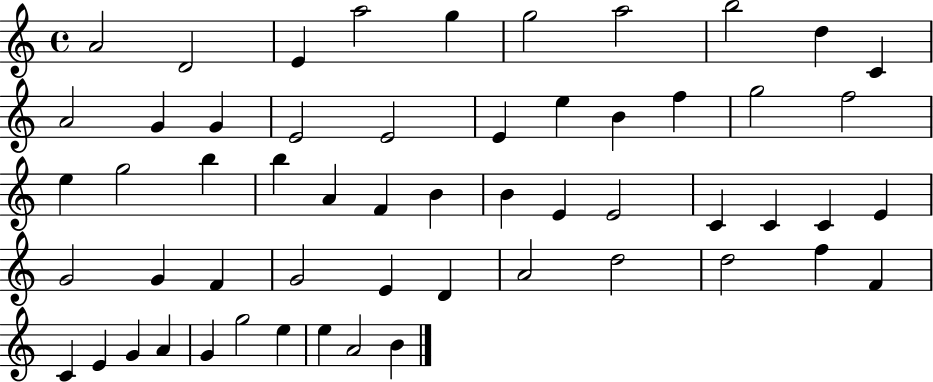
X:1
T:
M:C
L:1/8
K:C
A4 D4 | E2 a4 g2 | g4 a4 | b4 d2 C2 |
A4 G2 G2 | E4 E4 | E2 e2 B2 f2 | g4 f4 |
e2 g4 b2 | b2 A2 F2 B2 | B2 E2 E4 | C2 C2 C2 E2 |
G4 G2 F2 | G4 E2 D2 | A4 d4 | d4 f2 F2 |
C2 E2 G2 A2 | G2 g4 e2 | e2 A4 B2 |]